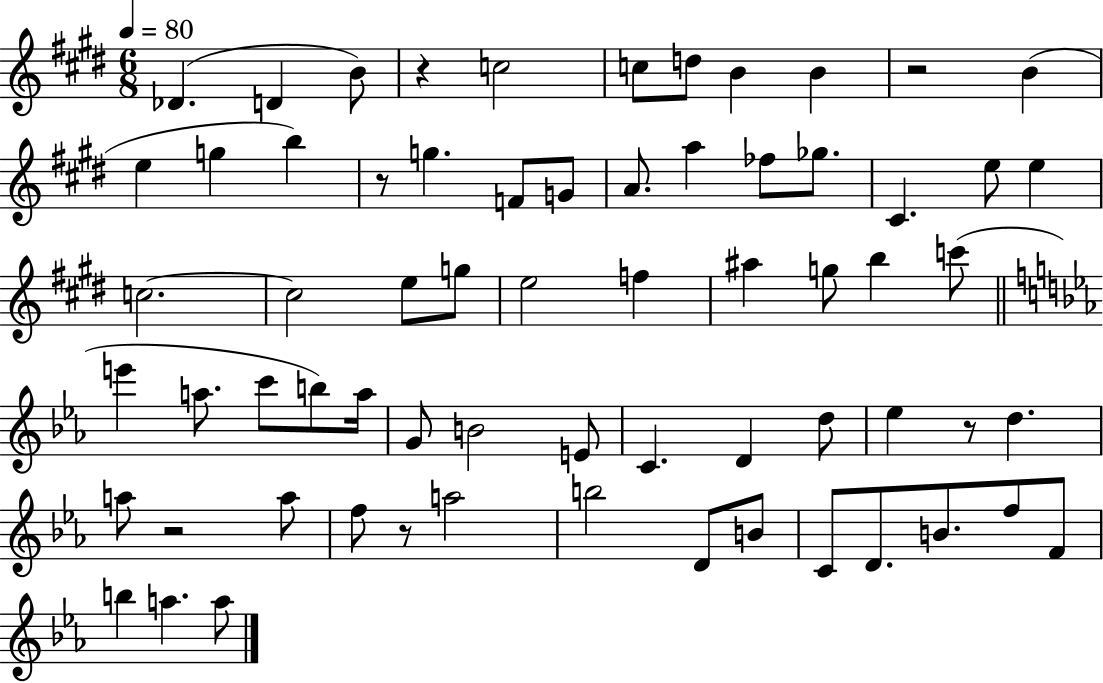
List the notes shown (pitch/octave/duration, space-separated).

Db4/q. D4/q B4/e R/q C5/h C5/e D5/e B4/q B4/q R/h B4/q E5/q G5/q B5/q R/e G5/q. F4/e G4/e A4/e. A5/q Fb5/e Gb5/e. C#4/q. E5/e E5/q C5/h. C5/h E5/e G5/e E5/h F5/q A#5/q G5/e B5/q C6/e E6/q A5/e. C6/e B5/e A5/s G4/e B4/h E4/e C4/q. D4/q D5/e Eb5/q R/e D5/q. A5/e R/h A5/e F5/e R/e A5/h B5/h D4/e B4/e C4/e D4/e. B4/e. F5/e F4/e B5/q A5/q. A5/e